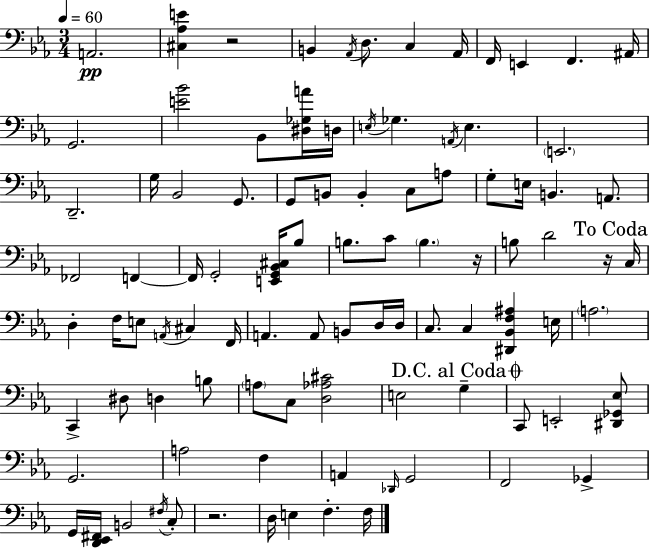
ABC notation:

X:1
T:
M:3/4
L:1/8
Q:1/4=60
K:Eb clef=bass
!pp!=A,,6 | [^C,A,=E]2 z4 | =B,,2 {/A,,/2} D,3/2 C,2 A,,/2 | F,,/2 =E,,2 F,,3 ^A,,/2 |
G,,6 | [=EB]4 B,, [^D,_G,=A]/2 =D,/2 | {/=E,/2} _G,3 {/=A,,/2} =E,3 | =E,,6 |
!tenuto!D,,6 | G,/2 B,,4 G,,3/2 | G,, =B,, .=B,,2 C, =A, | .G, =E,/2 =B,,3 =A,,3/2 |
_F,,4 =F,,2- | F,,/2 .G,,4 [=E,,G,,B,,^C,]/2 B, | =B,3/2 C =B,3 z/2 | =B, D4 z/2 C,/2 "^To Coda"|
.D,2 F,/2 =E, {/=A,,/2} ^C,2 F,,/2 | =A,,3 =A,, =B,, D,/2 D,/2 | C,3/2 C,2 [^D,,B,,F,^A,]2 =E,/2 | =A,6 |
!accent!C,,2 ^D, =D,2 =B, | =A, C, [D,_A,^C]4 | =E,4 !tenuto!G,2 "^D.C. al Coda"| !coda!C,, .=E,,4 [^D,,_G,,_E,] |
G,,6 | =A,4 F,2 | =A,,2 {_D,,/2} G,,4 | F,,4 !accent!_G,,2 |
G,,/2 [D,,E,,^F,,]/2 =B,,4 {/^F,/2} .C, | z6 | D,/2 =E,2 .F,3 F,/2 |]